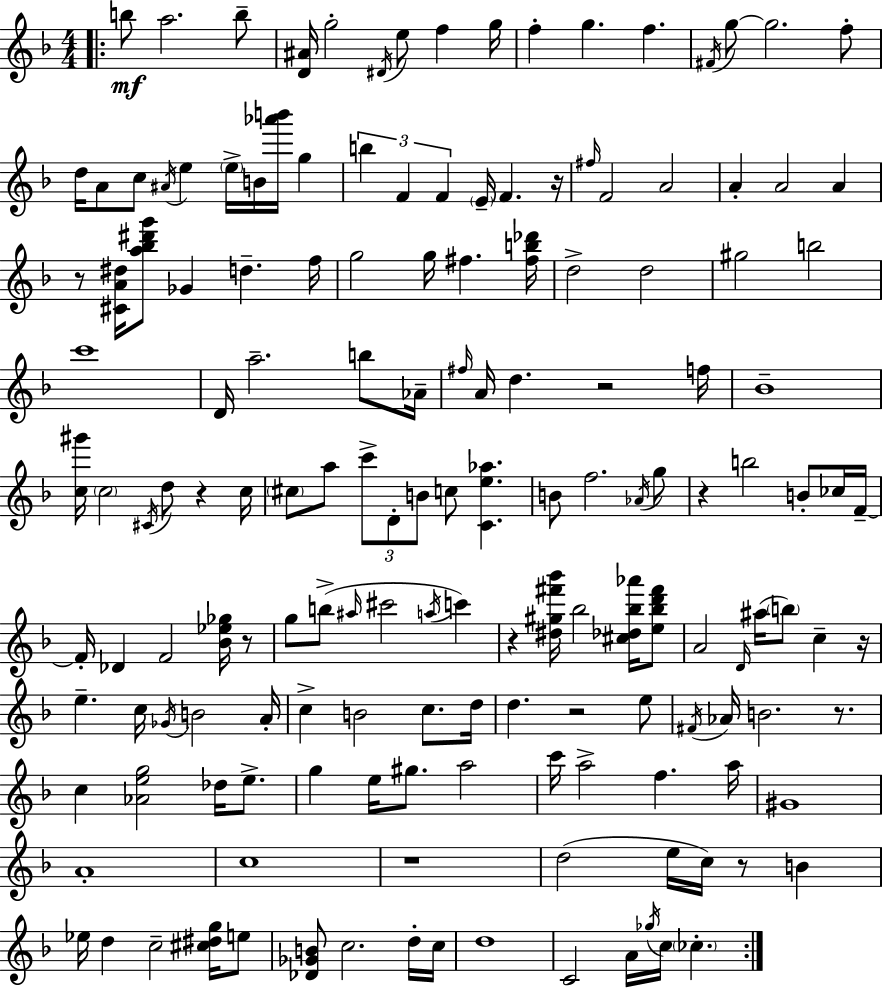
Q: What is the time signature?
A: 4/4